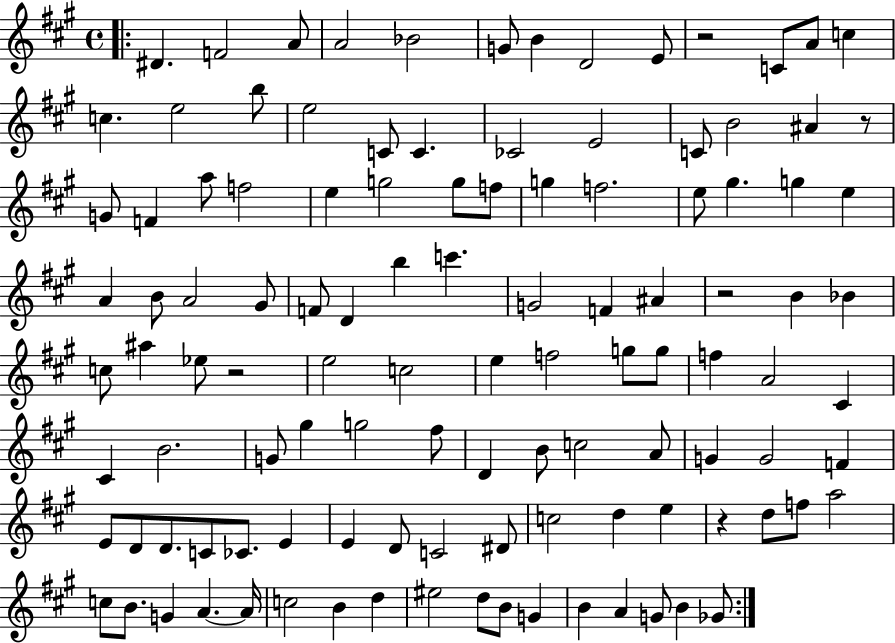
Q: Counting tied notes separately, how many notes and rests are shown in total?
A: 113